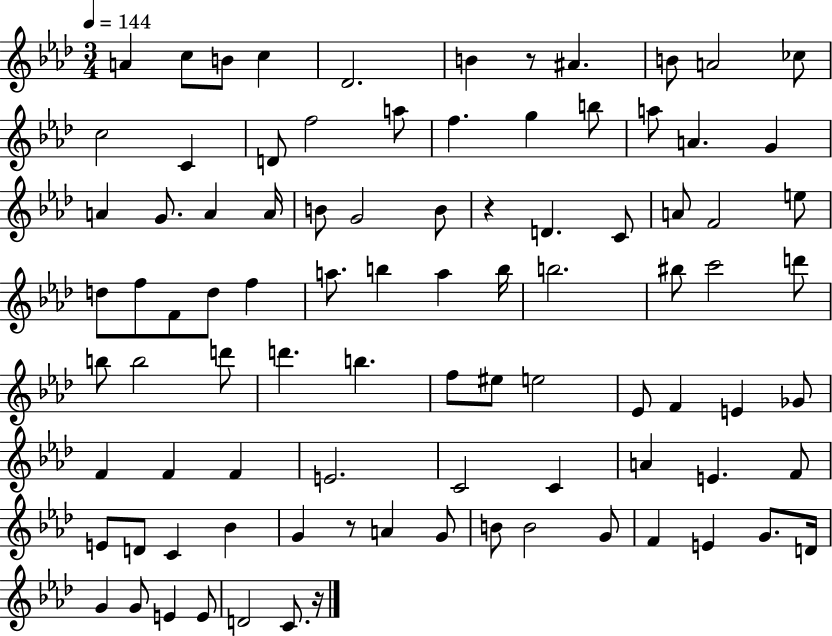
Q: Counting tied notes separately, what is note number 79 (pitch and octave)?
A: E4